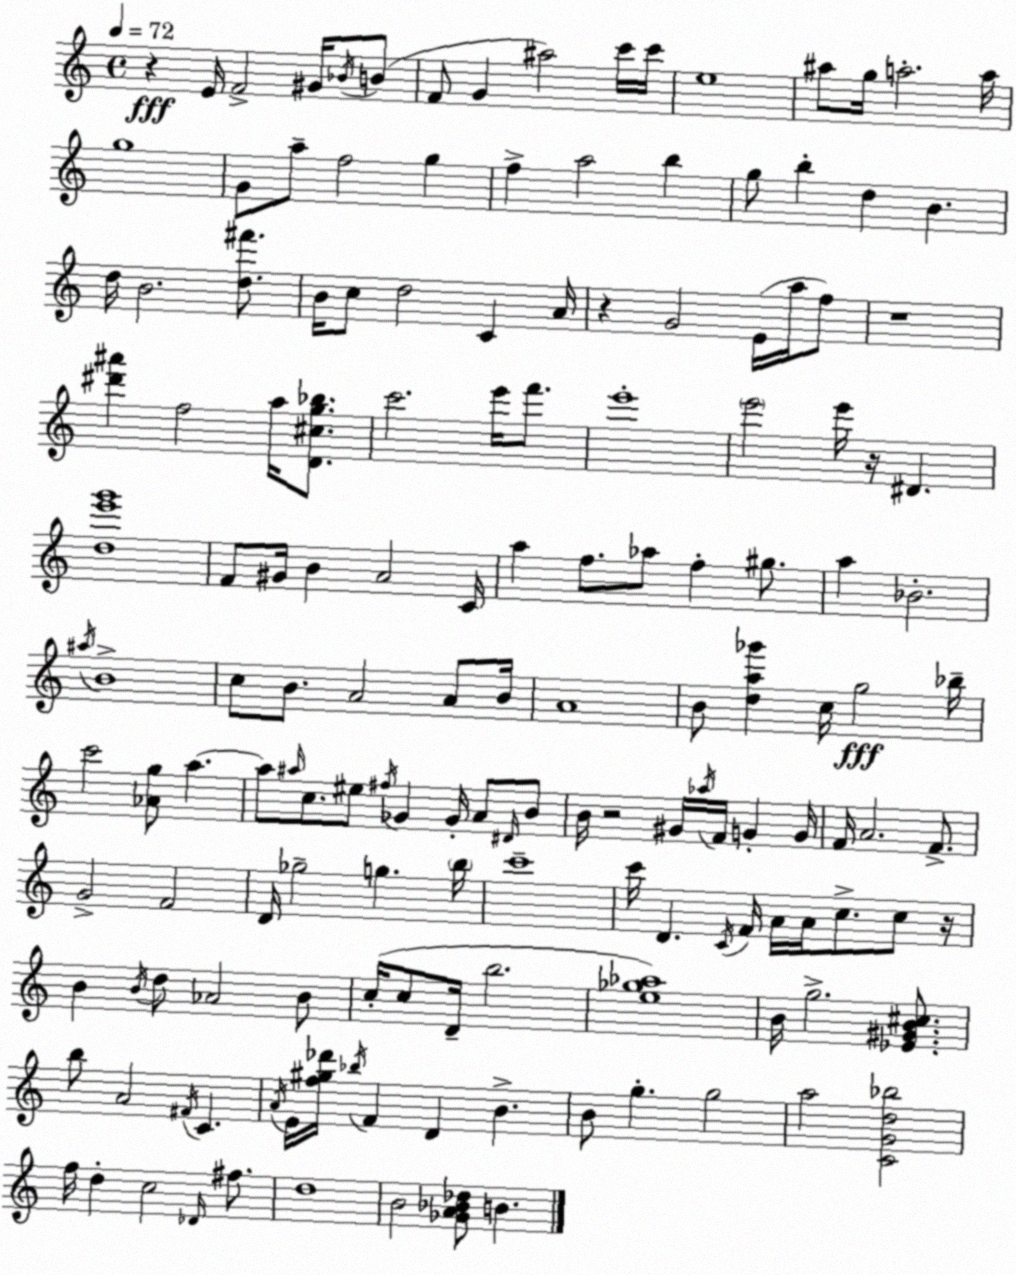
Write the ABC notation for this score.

X:1
T:
M:C
L:1/8
Q:1/4=72
K:Am
!fff!z2 E/2 !accent!F4 ^G/2 {/_B/2} (=B | F G2 ^a4) c'/2 c'/2 | e8 | ^a g/2 .=a6 =a/2 |
g8 | G !tenuto!a f4 g2 | !accent!f2 a4 b2 | g .b2 d2 B3 |
d/2 B6 [d^f']3/2 | B/2 c d4 C2 A/2 | z2 G4 (E/2 a/2 f) | z8 |
[^d'^a']2 f4 =a/2 [=D^cg_b]3/2 | c'6 e'/2 f'3/2 | .e'8 | e'4 e'/2 z/2 ^D3 |
[de'g']8 | F ^G/2 B2 A4 C/2 | a2 f3/2 _a .f2 ^g3/2 | a2 ._B6 |
{/^a/2} !accent!B8 | c B3/2 A4 A B/2 | A8 | B [da_g']2 c/2 !fff!=g4 !tenuto!_b/2 |
c'4 [_Ag] =a3- | a {^a/2} c3/2 ^e {/^f/2} _G2 ._G/2 =A {^D/2} B | B/2 z4 ^G/2 {/_a/2} F/2 .=G2 =G/2 | F/2 A6 !accent!F3/2 |
!accent!G4 F4 | D/2 !tenuto!_g4 =g3 b/2 | !tenuto!c'8 | c'/2 D3 {/C/2} F/2 A/2 A/2 !accent!c3/2 c z/2 |
B2 {/B/2} d _A4 B | (.c/2 c !tenuto!D/2 b6 | [e_g_a]8) | B/2 !accent!g6 [_E^GB^c]3/2 |
b A4 {/^F/2} C3 | {/A/2} E/2 [f^g_d']/2 {/_b/2} F2 =D2 !accent!=B3 | B .g3 g4 | a4 [CGd_b]4 |
f/2 .d2 c4 {_D/2} ^f3/2 | d8 | B4 [_GA_B_d] =B3 |]